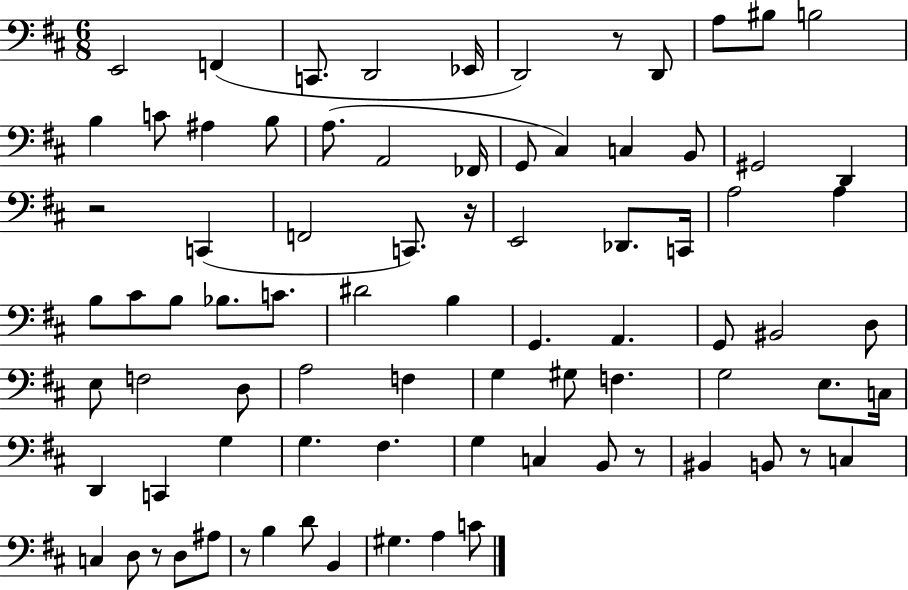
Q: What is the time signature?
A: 6/8